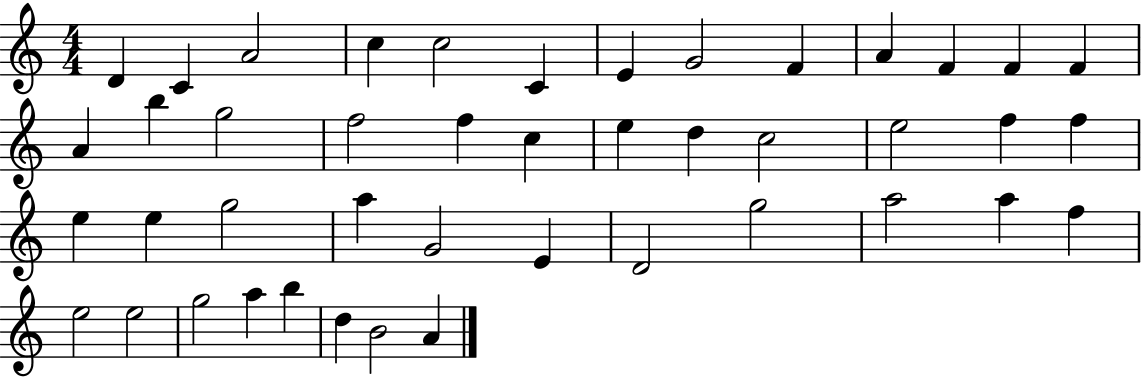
X:1
T:
M:4/4
L:1/8
K:C
D2 C2 A4 | c2 c4 C2 | E2 G4 F2 | A2 F2 F2 F2 |
A2 b2 g4 | f4 f2 c2 | e2 d2 c4 | e4 f2 f2 |
e2 e2 g4 | a2 G4 E2 | D4 g4 | a4 a2 f2 |
e4 e4 | g4 a2 b2 | d2 B4 A2 |]